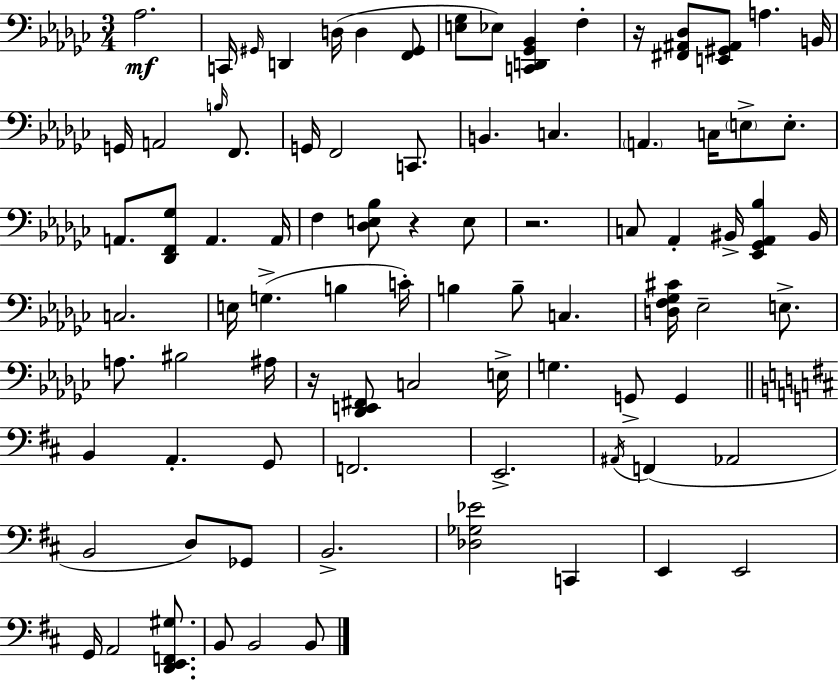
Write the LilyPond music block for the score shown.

{
  \clef bass
  \numericTimeSignature
  \time 3/4
  \key ees \minor
  aes2.\mf | c,16 \grace { gis,16 } d,4 d16( d4 <f, gis,>8 | <e ges>8 ees8) <c, d, ges, bes,>4 f4-. | r16 <fis, ais, des>8 <e, gis, ais,>8 a4. b,16 | \break g,16 a,2 \grace { b16 } f,8. | g,16 f,2 c,8. | b,4. c4. | \parenthesize a,4. c16 \parenthesize e8-> e8.-. | \break a,8. <des, f, ges>8 a,4. a,16 | f4 <des e bes>8 r4 e8 | r2. | c8 aes,4-. bis,16-> <ees, ges, aes, bes>4 bis,16 | \break c2. | e16 g4.->( b4 c'16-.) | b4 b8-- c4. | <d f ges cis'>16 ees2-- e8.-> | \break a8. bis2 ais16 | r16 <des, e, fis,>8 c2 e16-> | g4. g,8-> g,4 | \bar "||" \break \key d \major b,4 a,4.-. g,8 | f,2. | e,2.-> | \acciaccatura { ais,16 }( f,4 aes,2 | \break b,2 d8) ges,8 | b,2.-> | <des ges ees'>2 c,4 | e,4 e,2 | \break g,16 a,2 <d, e, f, gis>8. | b,8 b,2 b,8 | \bar "|."
}